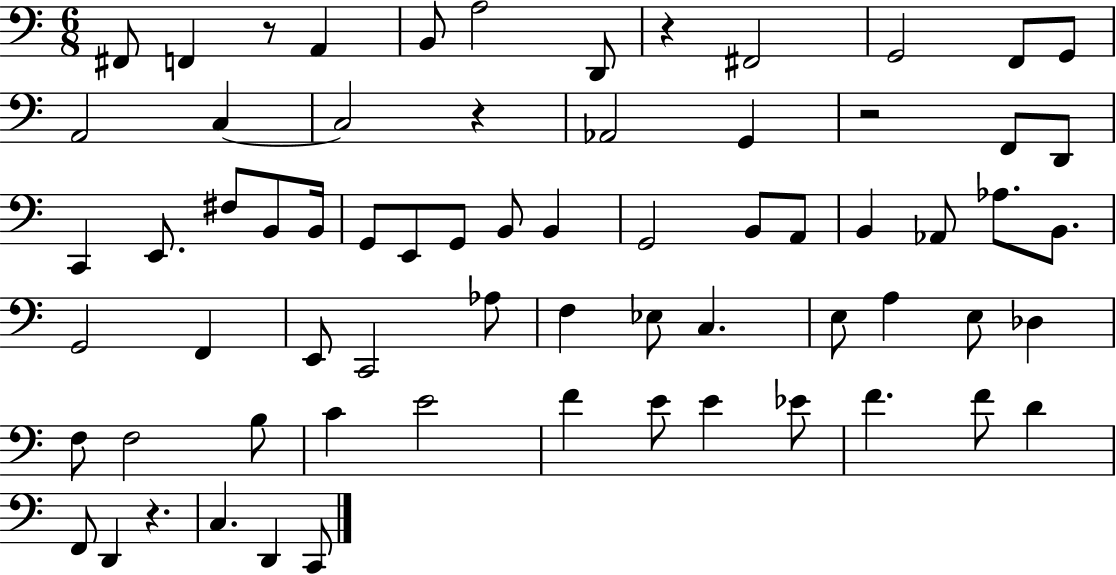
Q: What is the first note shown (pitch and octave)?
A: F#2